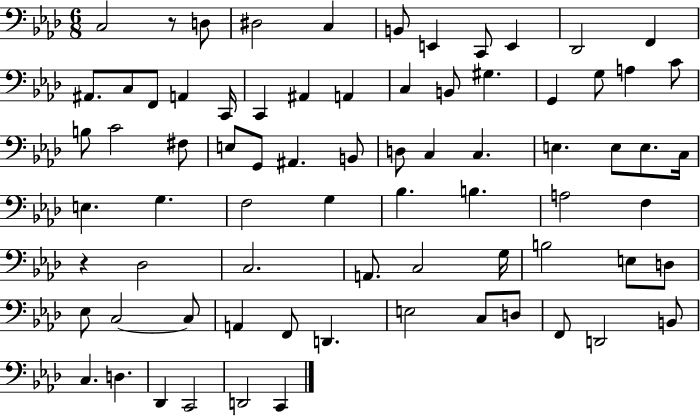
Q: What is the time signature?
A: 6/8